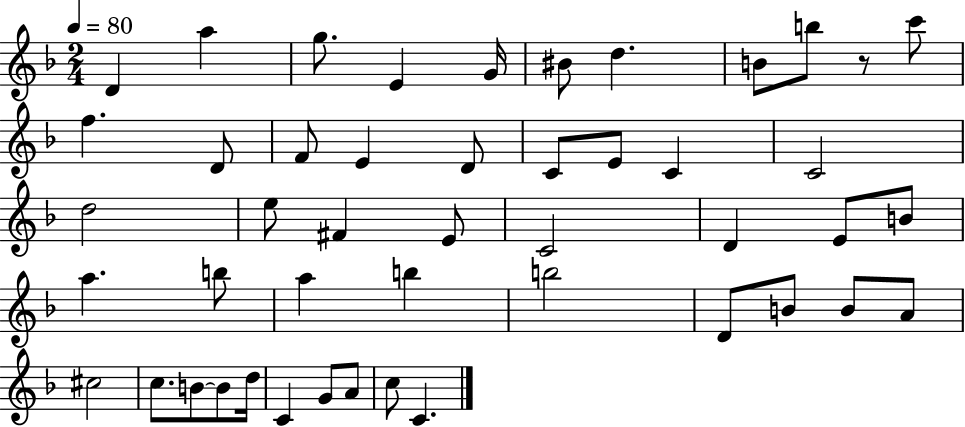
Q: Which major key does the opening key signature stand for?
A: F major